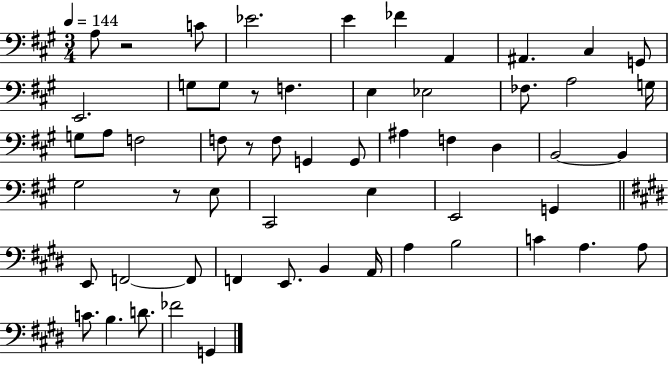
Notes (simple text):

A3/e R/h C4/e Eb4/h. E4/q Fb4/q A2/q A#2/q. C#3/q G2/e E2/h. G3/e G3/e R/e F3/q. E3/q Eb3/h Fb3/e. A3/h G3/s G3/e A3/e F3/h F3/e R/e F3/e G2/q G2/e A#3/q F3/q D3/q B2/h B2/q G#3/h R/e E3/e C#2/h E3/q E2/h G2/q E2/e F2/h F2/e F2/q E2/e. B2/q A2/s A3/q B3/h C4/q A3/q. A3/e C4/e. B3/q. D4/e. Fb4/h G2/q